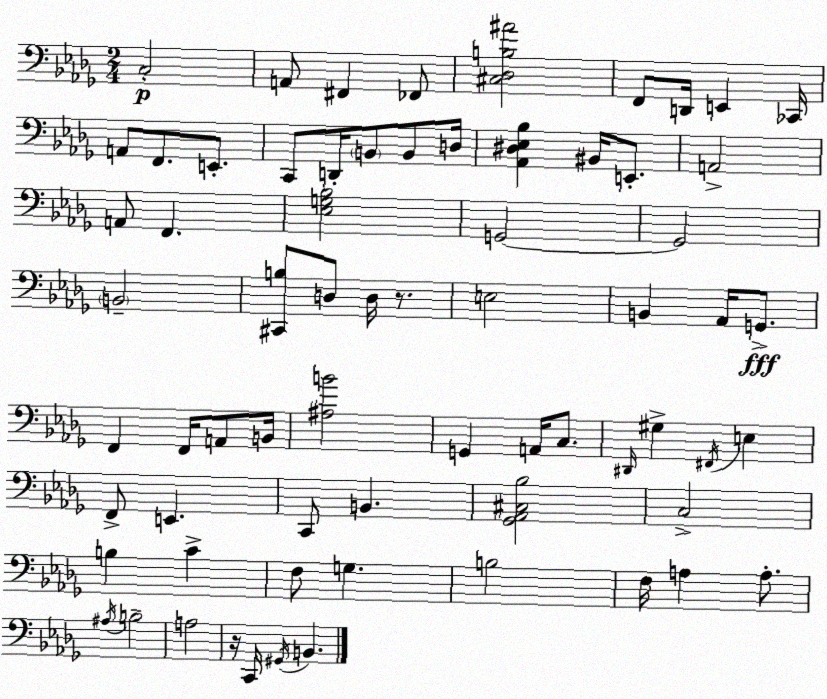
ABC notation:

X:1
T:
M:2/4
L:1/8
K:Bbm clef=bass
!p!.C,4 | =A,, ^F,,2 _F,, | [^C,D,=B,^A]4 | F,, =D,,/2 =E,,2 _C,,/2 |
=A,, F,,3/2 .=E,,3/2 | C,, .=D,,/2 =B,, =B,, =D,/2 | [A,,^D,E,B,]2 ^B,,/2 .=E,,3/2 | !accent!=A,,4 |
=A,, F,,3 | [E,=G,B,]4 | =G,,4- | =G,,4 |
!tenuto!=B,,4 | [^C,,=B,] =D, =D,/2 z3/2 | =E,4 | =B,,2 A,,/2 !fff!!accent!=G,,3/2 |
F,,2 F,,/2 =A,, =B,,/2 | [^A,=B]4 | =G,,2 =A,,/2 C,3/2 | {^D,,/2} !accent!^G,2 {/^F,,/2} =E,2 |
!accent!F,, =E,,3 | C,, =B,,3 | [G,,A,,^C,B,]4 | !accent!C,4 |
=B,2 !accent!C2 | F, =G,3 | =B,4 | F,/2 =A,2 .=A,3/2 |
{/^A,/2} !tenuto!=B,4 | =A,4 | z/2 C,,/2 {/^G,,/2} =B,,3 |]